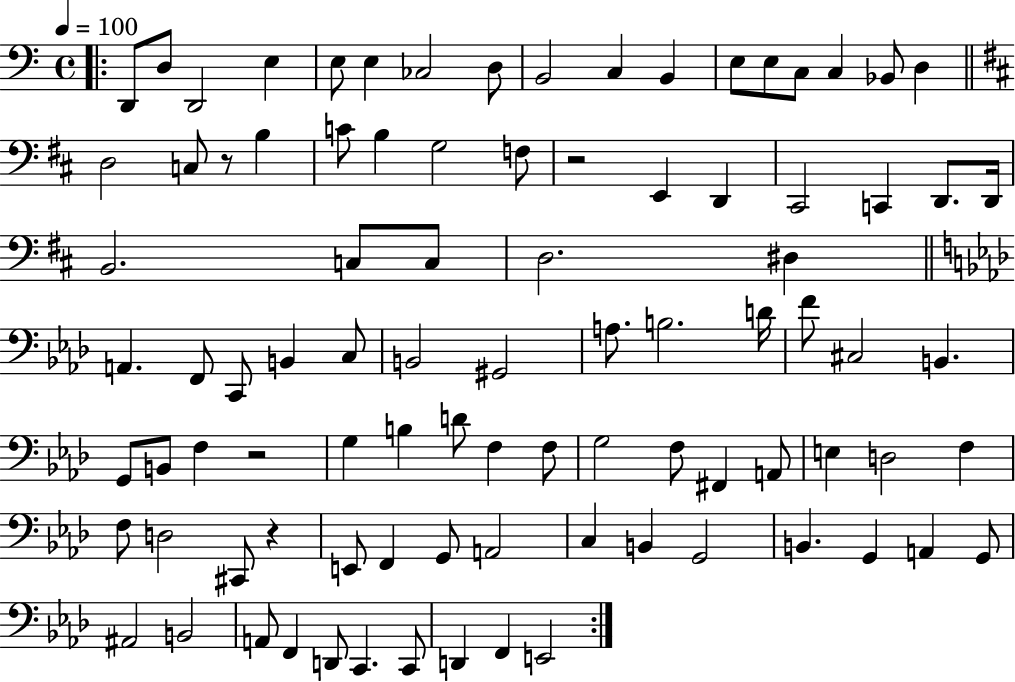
X:1
T:
M:C
L:1/8
Q:1/4=100
K:C clef=bass
|: D,, D, D,,4 E,2 | E, E,2 _C,4 D, | B,,4 C,2 B,,2 | E, E, C, C,2 _B,, D,2 ||
K:D clef=bass
D,4 =C, z B,2 | =C B,2 G,4 =F, | z4 E,,2 D,,2 | C,,4 =C,,2 D,,3/2 D,,/2 |
B,,6 =C, =C, | D,6 ^D,2 ||
K:Ab clef=bass
=A,,3 F,, C,, =B,,2 C, | =B,,4 ^G,,4 | =A,3/2 =B,6 =D/2 | F ^C,4 =B,,3 |
G,, =B,, F,2 z4 | G,2 =B,2 =D F,2 F, | G,4 F, ^F,,2 =A,, | =E,2 =D,4 F,2 |
F, =D,4 ^C,, z2 | =E,, F,,2 G,, =A,,4 | C,2 =B,,2 G,,4 | =B,,3 G,,2 =A,,2 G,, |
^A,,4 =B,,4 | =A,, F,,2 =D,, C,,3 C,, | =D,,2 F,,2 =E,,4 :|